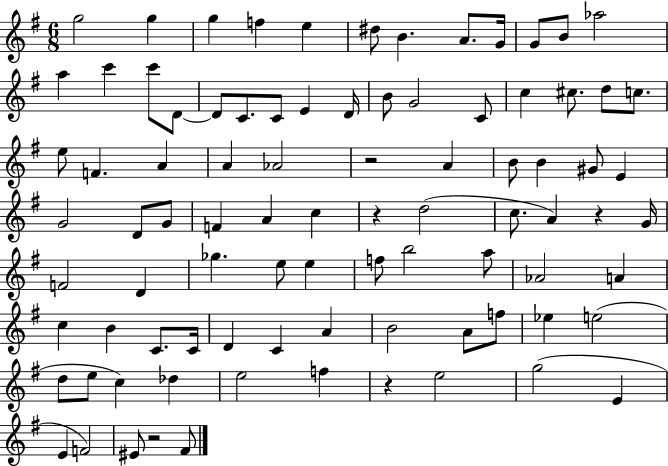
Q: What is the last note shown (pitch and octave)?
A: F#4